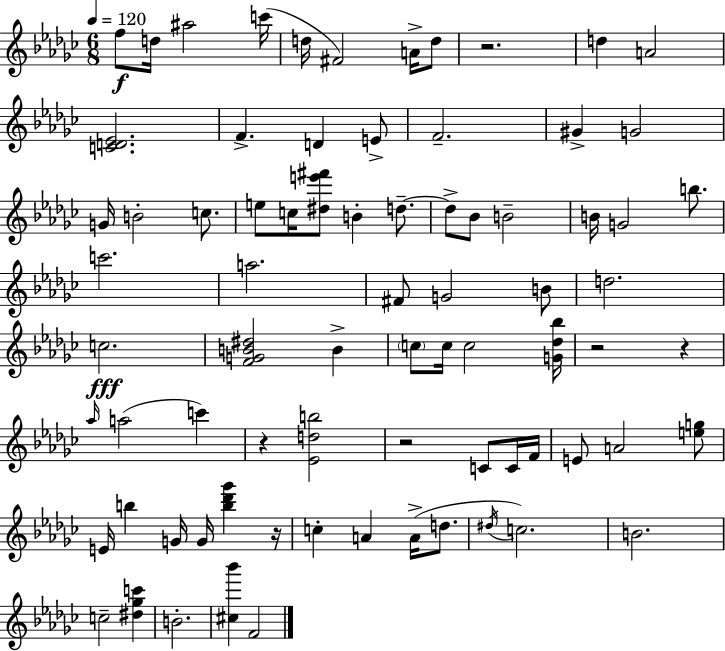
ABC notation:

X:1
T:
M:6/8
L:1/8
Q:1/4=120
K:Ebm
!f!f =d/2 ^a4 (=c'/2 | =d/2 ^F4) !accent!=A/2 =d | z6 | =d2 =A4 |
[=C=DE]6 | !accent!F3 =D2 !accent!=E | !tenuto!F6 | !accent!^G2 =G4 |
=G/2 .=B4 =c3/2 | =e =c/2 [^d=e'^f'] .=B2 !tenuto!=d3/2- | !accent!=d B !tenuto!=B4 | =B/2 =G4 =b3/2 |
=c'6 | =a6 | ^F =G4 =B | =d6 |
!fff!=c6 | [F=G=B^d]4 !accent!=B2 | =c =c/2 =c4 [=Gdb]/2 | z4 z2 |
{a/2} (=a4 =c'2) | z2 [E=d=b]4 | z4 =C =C/2 F/2 | =E =A4 [=e=g] |
=E/2 =b2 =G/2 =G/2 [=bd'_g']2 z/2 | .=c2 =A2 (!accent!=A/2 =d3/2 | {/^d/2} =c6) | =B6 |
!tenuto!=c4 [^dg=c']2 | .=B6 | [^cb']2 F4 |]